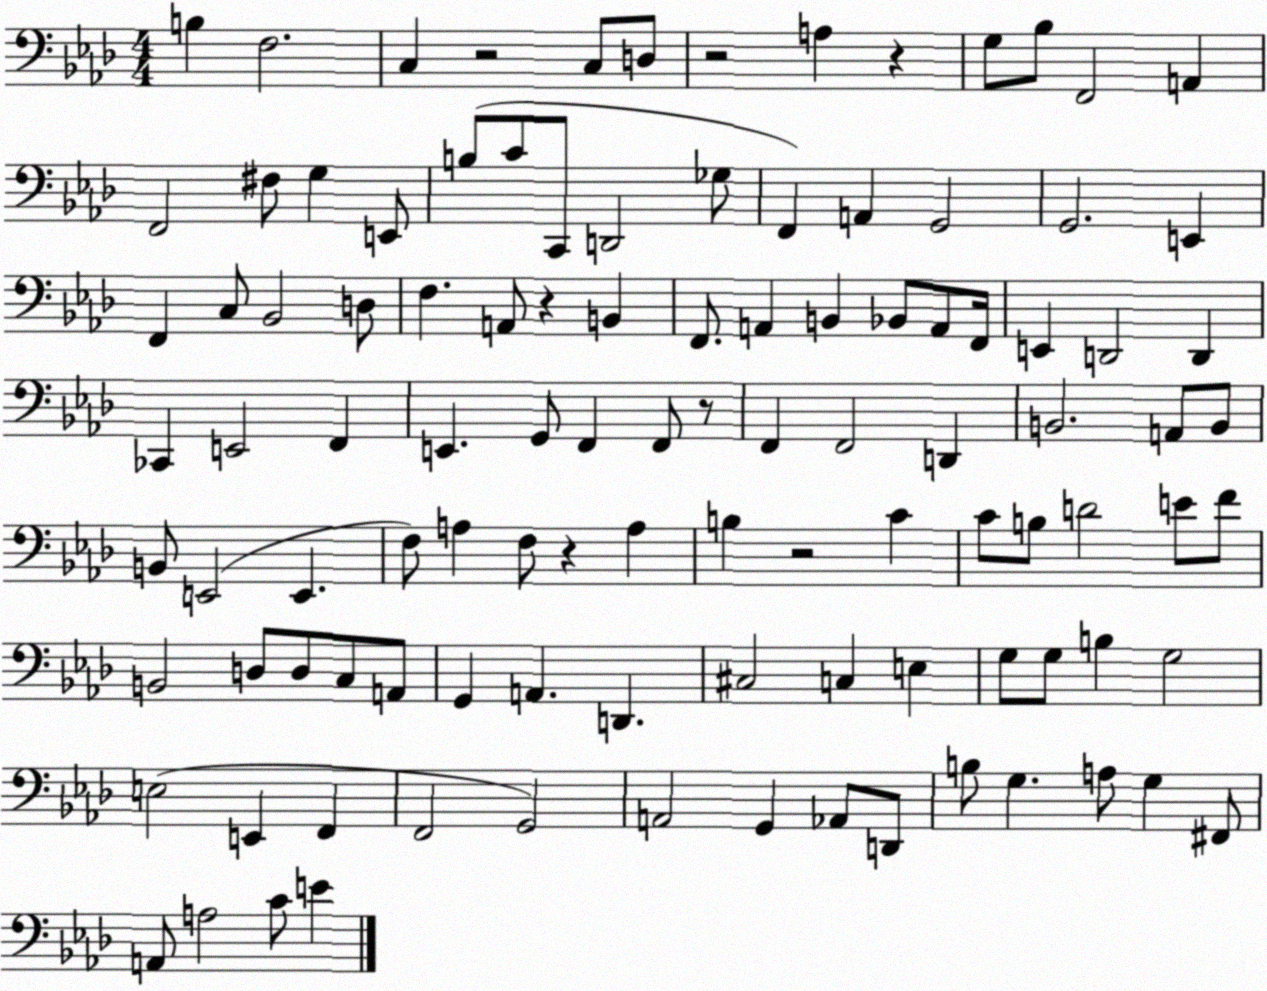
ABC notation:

X:1
T:
M:4/4
L:1/8
K:Ab clef=bass
=B,2 F,6 | C,2 z4 C, =D, | z4 =A,2 z2 | G, B, F,,4 =A,,2 |
F,,4 ^F, G,2 =E,, | (=B, C C,, =D,,4 _G, | F,,2) =A,,2 G,,4 | G,,6 =E,,2 |
F,,2 C, B,,4 =D, | F,3 =A,, z2 =B,,2 | F,,3/2 =A,,2 =B,,2 _B,, =A,, F,,/2 | =E,,2 =D,,4 =D,,2 |
_C,,2 =E,,4 F,,2 | =E,,3 G,, F,,2 F,, z | F,,2 F,,4 =D,,2 | =B,,6 =A,, =B,, |
=B,, (=E,,4 =E,,3 | F,) =A,2 F, z2 =A,2 | =B,2 z4 C2 | C =B, =D4 =E F |
=B,,4 =D, =D, C, =A,, | G,,2 =A,,3 =D,,3 | ^C,4 =C,2 =E,2 | G, G, =B,2 G,4 |
(=E,4 =E,,2 F,,2 | F,,4 G,,4) | =A,,4 G,,2 _A,, =D,, | =B, G,3 =A, G,2 ^F,, |
=A,, =A,4 C =E2 |]